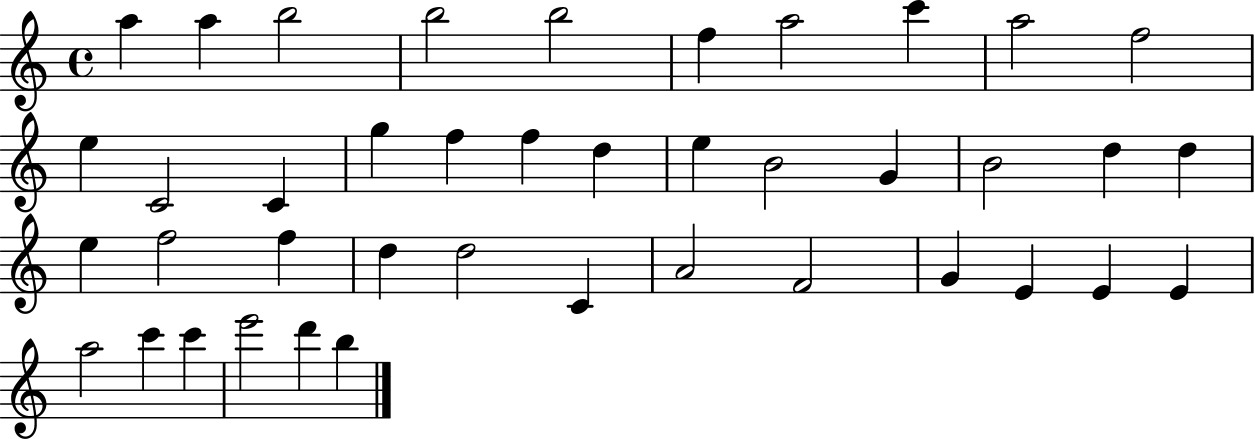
X:1
T:
M:C
L:1/8
K:C
a2 a2 b4 | b4 b4 | f2 a4 c'2 | a4 f4 |
e2 C4 C2 | g2 f2 f2 d2 | e2 B4 G2 | B4 d2 d2 |
e2 f4 f2 | d2 d4 C2 | A4 F4 | G2 E2 E2 E2 |
a4 c'2 c'2 | e'4 d'2 b2 |]